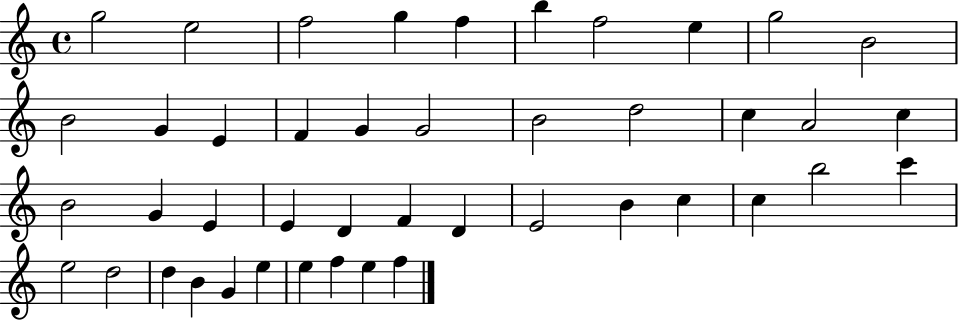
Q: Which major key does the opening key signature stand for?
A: C major